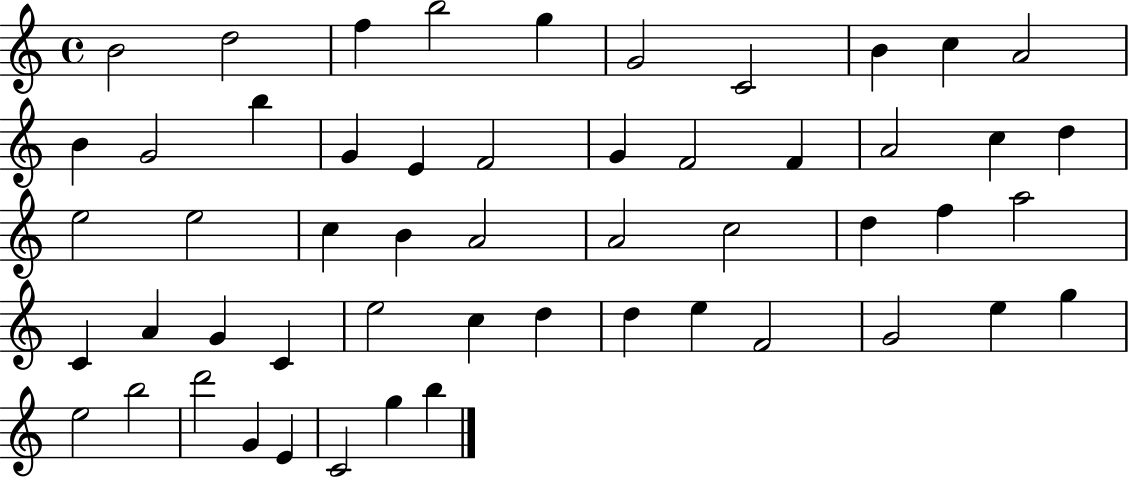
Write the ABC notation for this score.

X:1
T:
M:C
L:1/8
K:C
B4 d4 | f2 b4 g2 | G4 C4 | B2 c2 A4 |
B2 G4 b2 | G2 E2 F4 | G2 F4 F2 | A4 c2 d2 |
e4 e4 | c2 B2 A4 | A4 c4 | d2 f2 a4 |
C2 A2 G2 C2 | e4 c2 d2 | d2 e2 F4 | G4 e2 g2 |
e4 b4 | d'4 G2 E2 | C4 g2 b2 |]